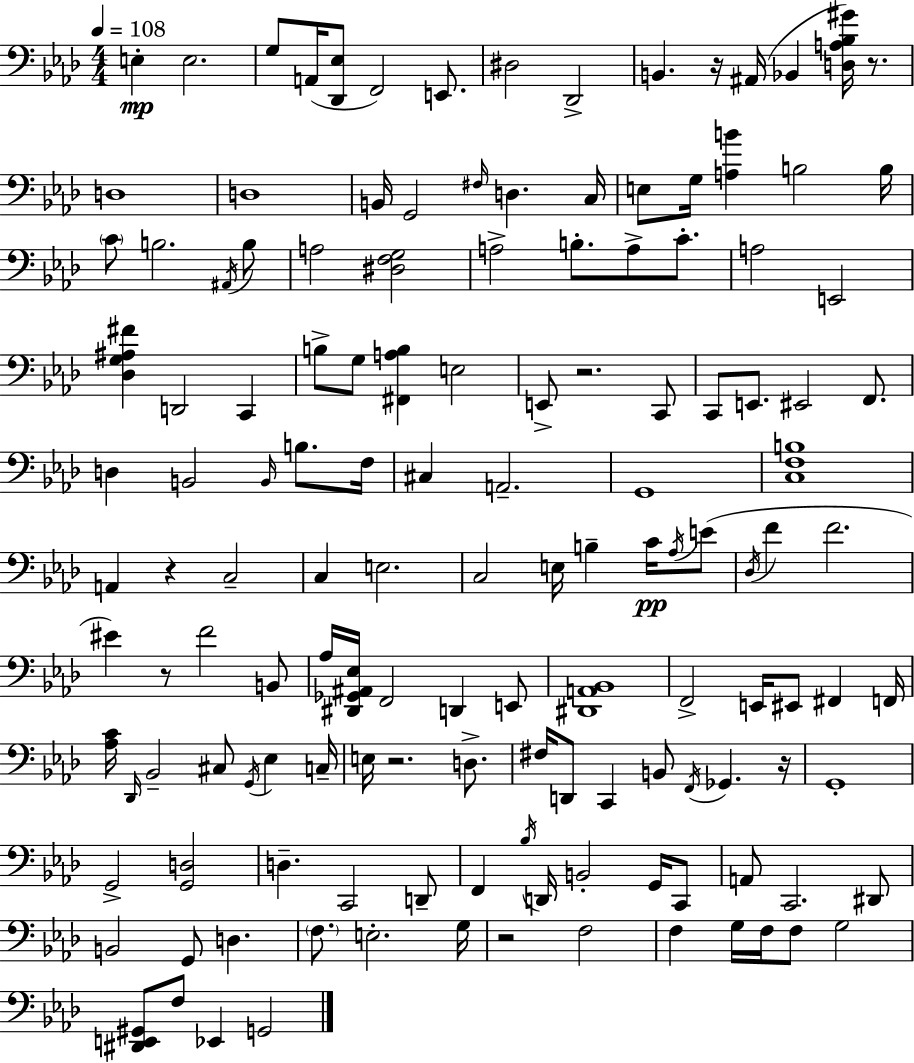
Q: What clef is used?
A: bass